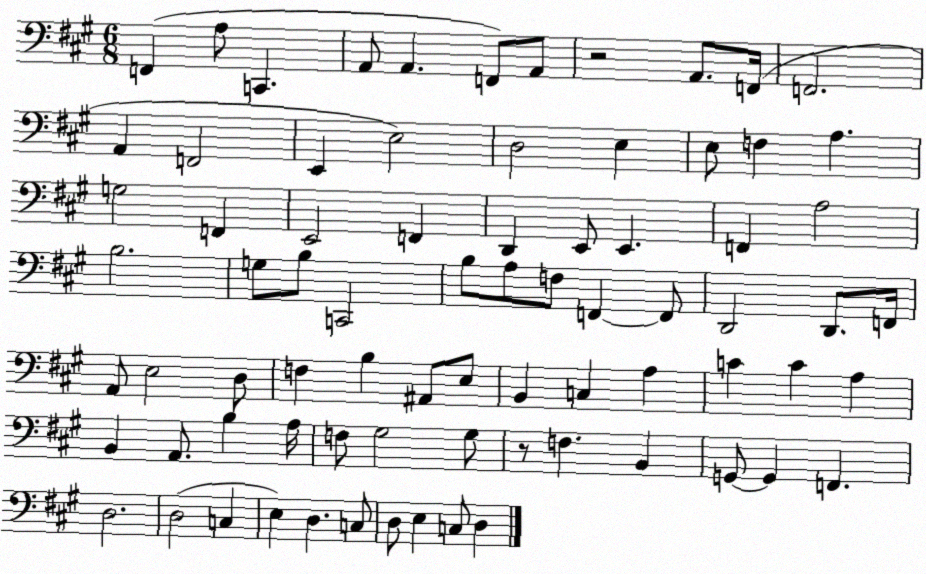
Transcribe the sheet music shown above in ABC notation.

X:1
T:
M:6/8
L:1/8
K:A clef=bass
(=F,,2 A, =C,,3 | A,, A,,3 =F,,) A,, | z4 A,,3/2 (=F,,/2 | =F,,6 |
A,,2 =F,,4 | E,,2 E,4) | D,4 E,2 | E, =F,2 A,3 |
=G,4 =F,,2 | E,,4 =F,,2 | D,,2 E,, E,,3 | =F,,2 A,4 |
B,6 | =G, B, =C,,4 | B, A, =F, =F,,2- =F,, | D,,4 D,,3/2 =F,,/2 |
A,, E,4 D, | =F,2 B,2 ^A,, E, | B,,2 =C,2 A,2 | =C2 =C2 A,2 |
B,,2 A,,3/2 B,2 A,/2 | =F, G,4 G, | z =F,3 B,,2 | =G,,- =G,,2 =F,,3 |
D,6 | (D,4 =C,2 | E,2) D,3 =C, | D, E,2 =C, D,2 |]